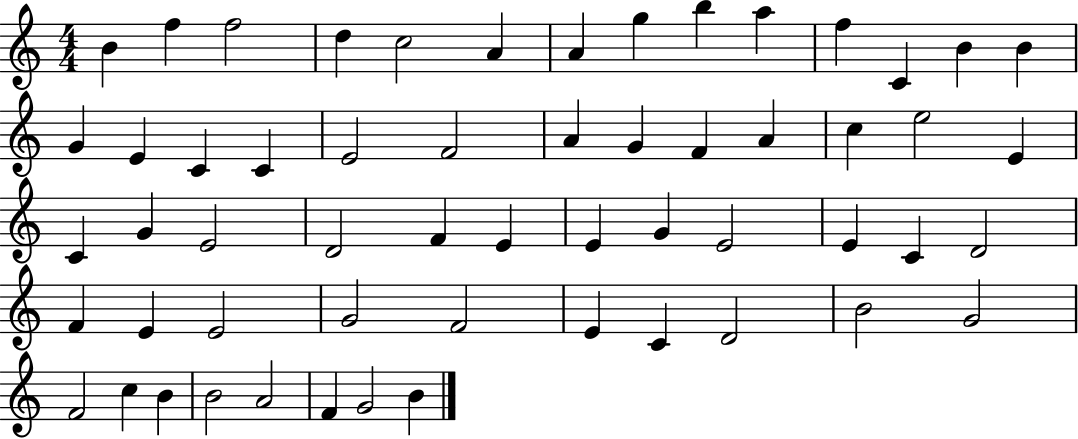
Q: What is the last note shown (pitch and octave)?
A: B4